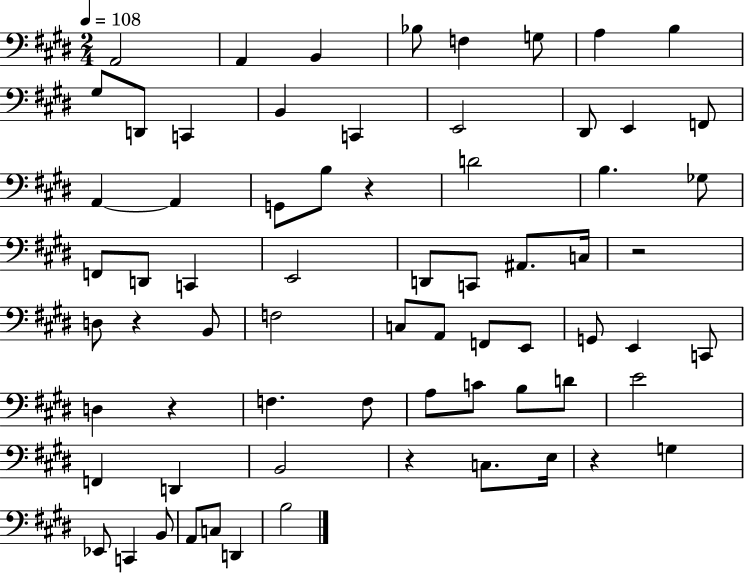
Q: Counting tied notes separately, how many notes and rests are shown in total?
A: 69